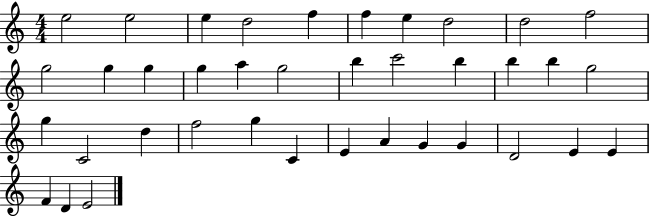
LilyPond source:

{
  \clef treble
  \numericTimeSignature
  \time 4/4
  \key c \major
  e''2 e''2 | e''4 d''2 f''4 | f''4 e''4 d''2 | d''2 f''2 | \break g''2 g''4 g''4 | g''4 a''4 g''2 | b''4 c'''2 b''4 | b''4 b''4 g''2 | \break g''4 c'2 d''4 | f''2 g''4 c'4 | e'4 a'4 g'4 g'4 | d'2 e'4 e'4 | \break f'4 d'4 e'2 | \bar "|."
}